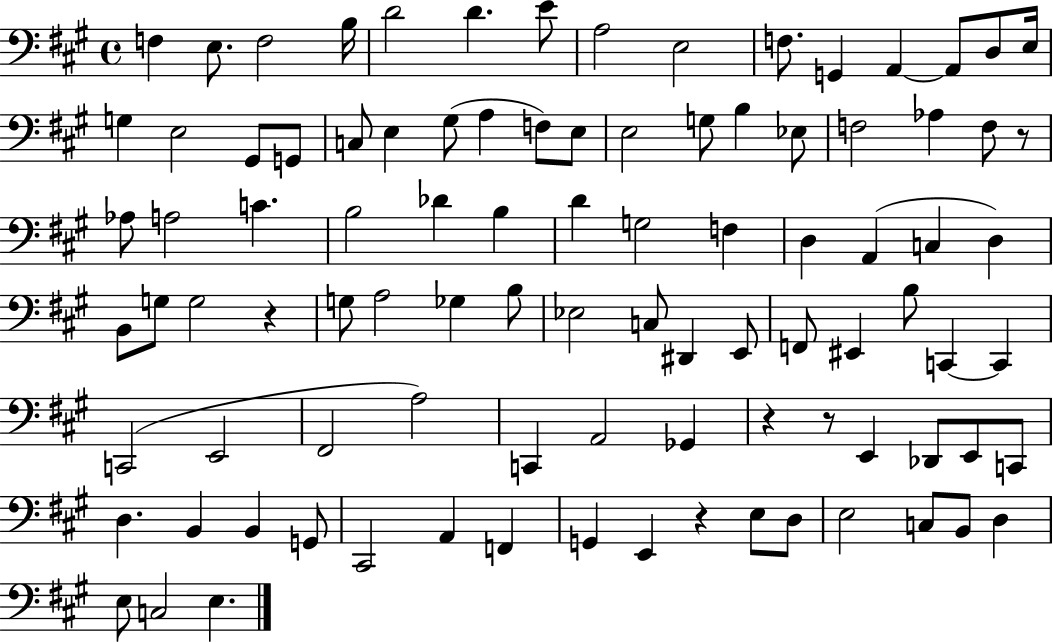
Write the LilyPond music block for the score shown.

{
  \clef bass
  \time 4/4
  \defaultTimeSignature
  \key a \major
  f4 e8. f2 b16 | d'2 d'4. e'8 | a2 e2 | f8. g,4 a,4~ a,8 d8 e16 | \break g4 e2 gis,8 g,8 | c8 e4 gis8( a4 f8) e8 | e2 g8 b4 ees8 | f2 aes4 f8 r8 | \break aes8 a2 c'4. | b2 des'4 b4 | d'4 g2 f4 | d4 a,4( c4 d4) | \break b,8 g8 g2 r4 | g8 a2 ges4 b8 | ees2 c8 dis,4 e,8 | f,8 eis,4 b8 c,4~ c,4 | \break c,2( e,2 | fis,2 a2) | c,4 a,2 ges,4 | r4 r8 e,4 des,8 e,8 c,8 | \break d4. b,4 b,4 g,8 | cis,2 a,4 f,4 | g,4 e,4 r4 e8 d8 | e2 c8 b,8 d4 | \break e8 c2 e4. | \bar "|."
}